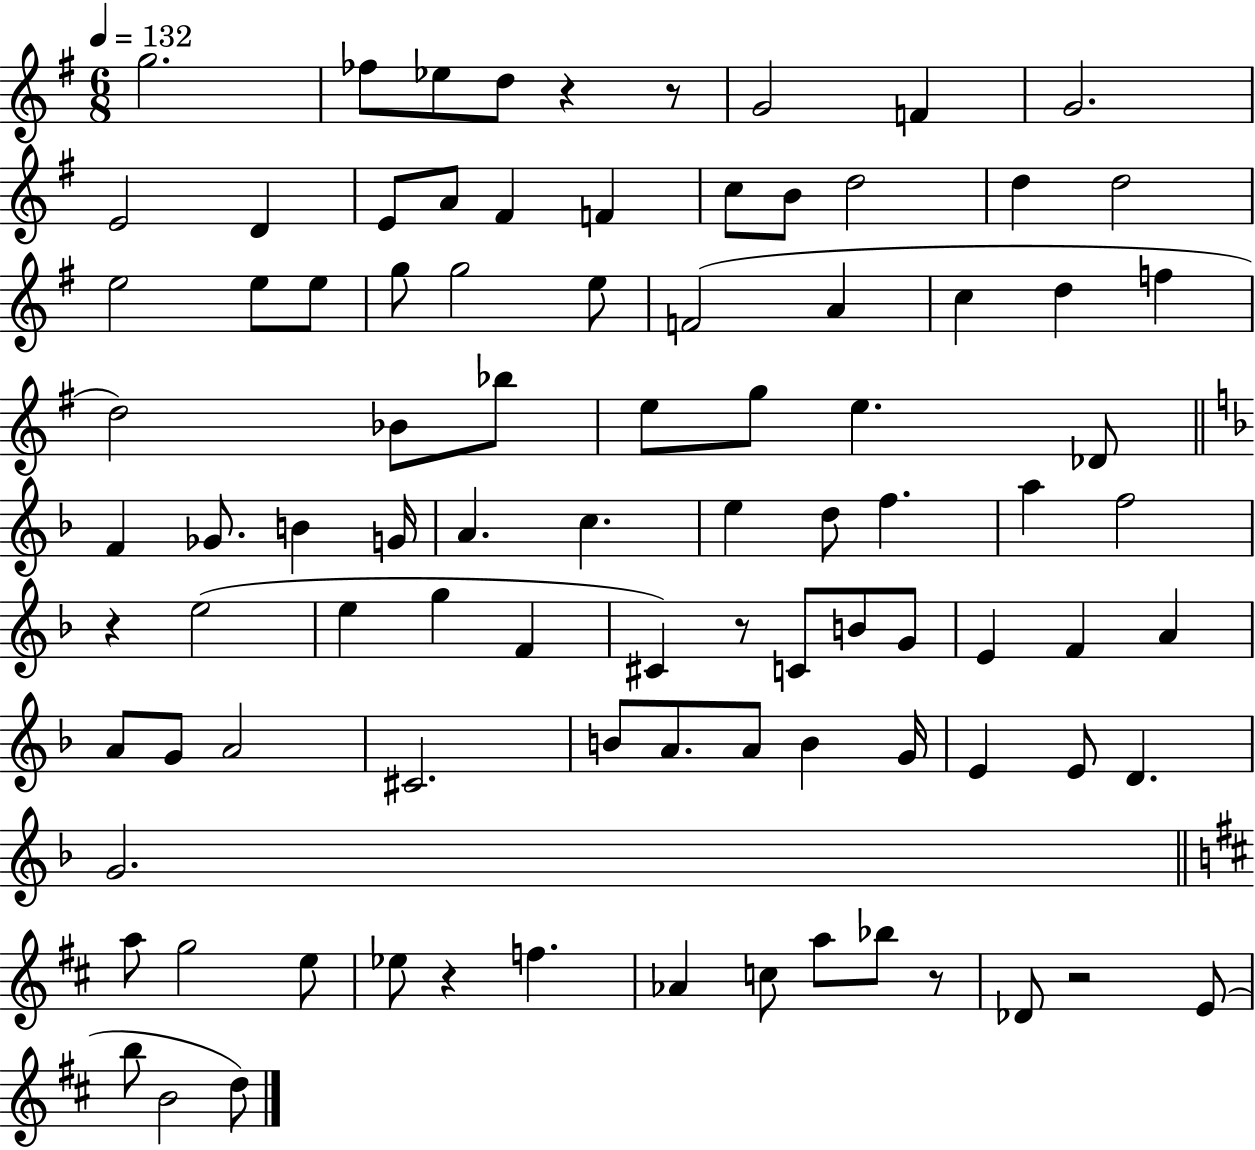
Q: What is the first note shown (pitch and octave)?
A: G5